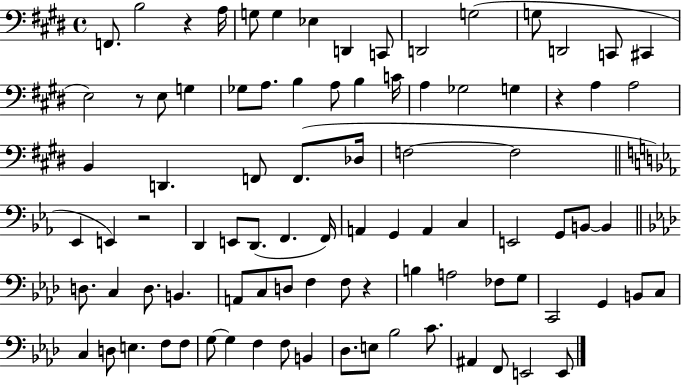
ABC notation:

X:1
T:
M:C
L:1/8
K:E clef=bass
=F,,3/2 B,4 z2 A,/2 | =G, =G,2 _E,2 =D,,2 =C,, | =D,,4 (=G,4 | =G, =D,,4 =C,, ^C,,2 |
E,4) z E, =G,2 | _G, A,3/2 B,2 A, B,2 =C/2 | A,2 _G,4 =G,2 | z2 A,2 A,4 |
B,,2 =D,,3 =F,, (=F,,3/2 _D,/2 | =F,4- =F,4 ||
K:Eb clef=bass
E,,2 =E,,2) z4 | D,,2 =E,, (D,,3/2 F,,3 F,,/2) | =A,,2 G,,2 =A,,2 C,2 | =E,,4 G,, =B,,- =B,,2 ||
K:Ab clef=bass
=D,3/2 C,2 =D,3/2 =B,,3 | =A,, C, =D, F,2 F, z2 | =B,2 =A,4 _F, G, | C,,4 G,,2 =B,, C, |
C,2 =D, =E,3 F, F, | G,- G,2 F,2 F, =B,,2 | D,3/2 =E, B,4 C3/2 | ^A,,2 F,, =E,,4 =E,, |]